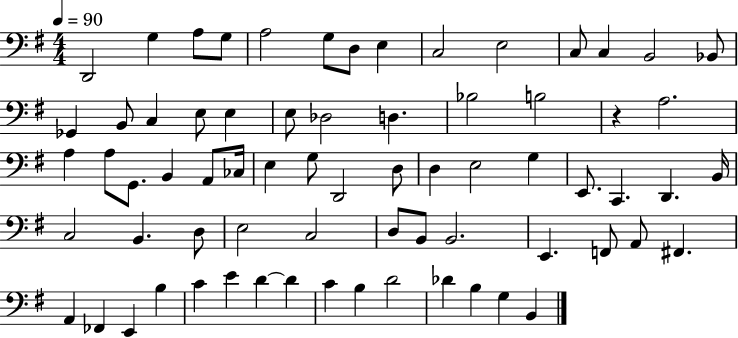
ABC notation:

X:1
T:
M:4/4
L:1/8
Q:1/4=90
K:G clef=bass
D,,4 G,2 A, G, | A,4 G, D, E,2 | C,4 E,4 | C, C,2 B,,4 _B,, |
_G,,2 B,, C,2 E, E,2 | E, _D,4 =D,3 | _B,4 =B,4 | z2 A,6 |
A,2 A, G,,3/2 B,,2 A,, _C,/2 | E,2 G, D,,4 D, | D,2 E,4 G,2 | E,,3/2 C,,3 D,,3 B,,/2 |
C,4 B,,3 D, | E,4 C,4 | D, B,, B,,6 | E,,3 =F,, A,, ^F,,3 |
A,,2 _F,,2 E,,2 B,2 | C2 E2 D2- D2 | C2 B,2 D4 | _D2 B,2 G,2 B,,2 |]